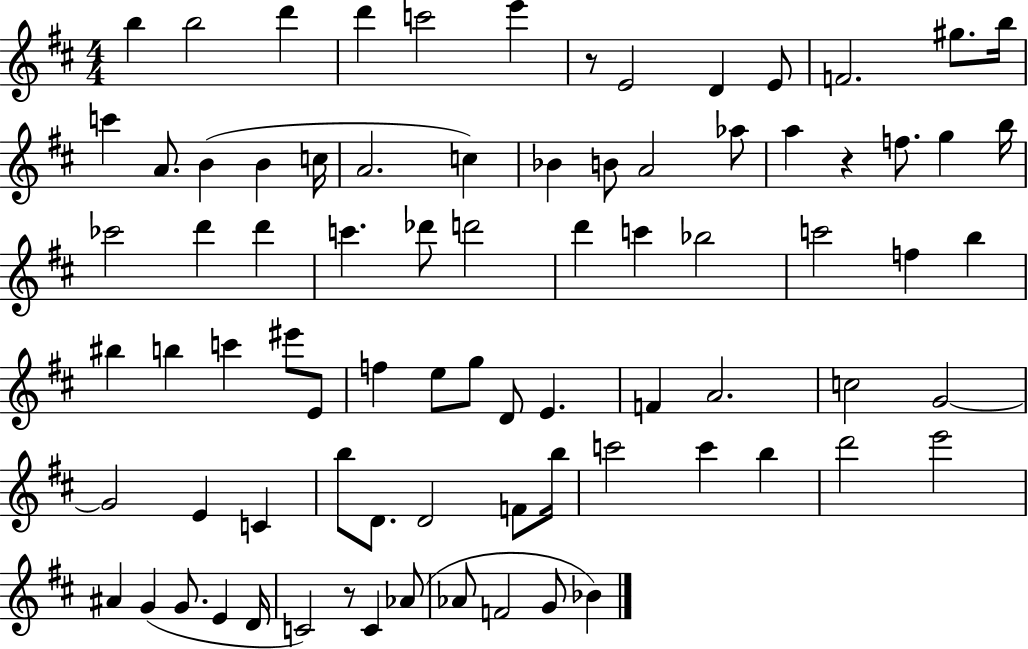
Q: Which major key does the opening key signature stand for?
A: D major